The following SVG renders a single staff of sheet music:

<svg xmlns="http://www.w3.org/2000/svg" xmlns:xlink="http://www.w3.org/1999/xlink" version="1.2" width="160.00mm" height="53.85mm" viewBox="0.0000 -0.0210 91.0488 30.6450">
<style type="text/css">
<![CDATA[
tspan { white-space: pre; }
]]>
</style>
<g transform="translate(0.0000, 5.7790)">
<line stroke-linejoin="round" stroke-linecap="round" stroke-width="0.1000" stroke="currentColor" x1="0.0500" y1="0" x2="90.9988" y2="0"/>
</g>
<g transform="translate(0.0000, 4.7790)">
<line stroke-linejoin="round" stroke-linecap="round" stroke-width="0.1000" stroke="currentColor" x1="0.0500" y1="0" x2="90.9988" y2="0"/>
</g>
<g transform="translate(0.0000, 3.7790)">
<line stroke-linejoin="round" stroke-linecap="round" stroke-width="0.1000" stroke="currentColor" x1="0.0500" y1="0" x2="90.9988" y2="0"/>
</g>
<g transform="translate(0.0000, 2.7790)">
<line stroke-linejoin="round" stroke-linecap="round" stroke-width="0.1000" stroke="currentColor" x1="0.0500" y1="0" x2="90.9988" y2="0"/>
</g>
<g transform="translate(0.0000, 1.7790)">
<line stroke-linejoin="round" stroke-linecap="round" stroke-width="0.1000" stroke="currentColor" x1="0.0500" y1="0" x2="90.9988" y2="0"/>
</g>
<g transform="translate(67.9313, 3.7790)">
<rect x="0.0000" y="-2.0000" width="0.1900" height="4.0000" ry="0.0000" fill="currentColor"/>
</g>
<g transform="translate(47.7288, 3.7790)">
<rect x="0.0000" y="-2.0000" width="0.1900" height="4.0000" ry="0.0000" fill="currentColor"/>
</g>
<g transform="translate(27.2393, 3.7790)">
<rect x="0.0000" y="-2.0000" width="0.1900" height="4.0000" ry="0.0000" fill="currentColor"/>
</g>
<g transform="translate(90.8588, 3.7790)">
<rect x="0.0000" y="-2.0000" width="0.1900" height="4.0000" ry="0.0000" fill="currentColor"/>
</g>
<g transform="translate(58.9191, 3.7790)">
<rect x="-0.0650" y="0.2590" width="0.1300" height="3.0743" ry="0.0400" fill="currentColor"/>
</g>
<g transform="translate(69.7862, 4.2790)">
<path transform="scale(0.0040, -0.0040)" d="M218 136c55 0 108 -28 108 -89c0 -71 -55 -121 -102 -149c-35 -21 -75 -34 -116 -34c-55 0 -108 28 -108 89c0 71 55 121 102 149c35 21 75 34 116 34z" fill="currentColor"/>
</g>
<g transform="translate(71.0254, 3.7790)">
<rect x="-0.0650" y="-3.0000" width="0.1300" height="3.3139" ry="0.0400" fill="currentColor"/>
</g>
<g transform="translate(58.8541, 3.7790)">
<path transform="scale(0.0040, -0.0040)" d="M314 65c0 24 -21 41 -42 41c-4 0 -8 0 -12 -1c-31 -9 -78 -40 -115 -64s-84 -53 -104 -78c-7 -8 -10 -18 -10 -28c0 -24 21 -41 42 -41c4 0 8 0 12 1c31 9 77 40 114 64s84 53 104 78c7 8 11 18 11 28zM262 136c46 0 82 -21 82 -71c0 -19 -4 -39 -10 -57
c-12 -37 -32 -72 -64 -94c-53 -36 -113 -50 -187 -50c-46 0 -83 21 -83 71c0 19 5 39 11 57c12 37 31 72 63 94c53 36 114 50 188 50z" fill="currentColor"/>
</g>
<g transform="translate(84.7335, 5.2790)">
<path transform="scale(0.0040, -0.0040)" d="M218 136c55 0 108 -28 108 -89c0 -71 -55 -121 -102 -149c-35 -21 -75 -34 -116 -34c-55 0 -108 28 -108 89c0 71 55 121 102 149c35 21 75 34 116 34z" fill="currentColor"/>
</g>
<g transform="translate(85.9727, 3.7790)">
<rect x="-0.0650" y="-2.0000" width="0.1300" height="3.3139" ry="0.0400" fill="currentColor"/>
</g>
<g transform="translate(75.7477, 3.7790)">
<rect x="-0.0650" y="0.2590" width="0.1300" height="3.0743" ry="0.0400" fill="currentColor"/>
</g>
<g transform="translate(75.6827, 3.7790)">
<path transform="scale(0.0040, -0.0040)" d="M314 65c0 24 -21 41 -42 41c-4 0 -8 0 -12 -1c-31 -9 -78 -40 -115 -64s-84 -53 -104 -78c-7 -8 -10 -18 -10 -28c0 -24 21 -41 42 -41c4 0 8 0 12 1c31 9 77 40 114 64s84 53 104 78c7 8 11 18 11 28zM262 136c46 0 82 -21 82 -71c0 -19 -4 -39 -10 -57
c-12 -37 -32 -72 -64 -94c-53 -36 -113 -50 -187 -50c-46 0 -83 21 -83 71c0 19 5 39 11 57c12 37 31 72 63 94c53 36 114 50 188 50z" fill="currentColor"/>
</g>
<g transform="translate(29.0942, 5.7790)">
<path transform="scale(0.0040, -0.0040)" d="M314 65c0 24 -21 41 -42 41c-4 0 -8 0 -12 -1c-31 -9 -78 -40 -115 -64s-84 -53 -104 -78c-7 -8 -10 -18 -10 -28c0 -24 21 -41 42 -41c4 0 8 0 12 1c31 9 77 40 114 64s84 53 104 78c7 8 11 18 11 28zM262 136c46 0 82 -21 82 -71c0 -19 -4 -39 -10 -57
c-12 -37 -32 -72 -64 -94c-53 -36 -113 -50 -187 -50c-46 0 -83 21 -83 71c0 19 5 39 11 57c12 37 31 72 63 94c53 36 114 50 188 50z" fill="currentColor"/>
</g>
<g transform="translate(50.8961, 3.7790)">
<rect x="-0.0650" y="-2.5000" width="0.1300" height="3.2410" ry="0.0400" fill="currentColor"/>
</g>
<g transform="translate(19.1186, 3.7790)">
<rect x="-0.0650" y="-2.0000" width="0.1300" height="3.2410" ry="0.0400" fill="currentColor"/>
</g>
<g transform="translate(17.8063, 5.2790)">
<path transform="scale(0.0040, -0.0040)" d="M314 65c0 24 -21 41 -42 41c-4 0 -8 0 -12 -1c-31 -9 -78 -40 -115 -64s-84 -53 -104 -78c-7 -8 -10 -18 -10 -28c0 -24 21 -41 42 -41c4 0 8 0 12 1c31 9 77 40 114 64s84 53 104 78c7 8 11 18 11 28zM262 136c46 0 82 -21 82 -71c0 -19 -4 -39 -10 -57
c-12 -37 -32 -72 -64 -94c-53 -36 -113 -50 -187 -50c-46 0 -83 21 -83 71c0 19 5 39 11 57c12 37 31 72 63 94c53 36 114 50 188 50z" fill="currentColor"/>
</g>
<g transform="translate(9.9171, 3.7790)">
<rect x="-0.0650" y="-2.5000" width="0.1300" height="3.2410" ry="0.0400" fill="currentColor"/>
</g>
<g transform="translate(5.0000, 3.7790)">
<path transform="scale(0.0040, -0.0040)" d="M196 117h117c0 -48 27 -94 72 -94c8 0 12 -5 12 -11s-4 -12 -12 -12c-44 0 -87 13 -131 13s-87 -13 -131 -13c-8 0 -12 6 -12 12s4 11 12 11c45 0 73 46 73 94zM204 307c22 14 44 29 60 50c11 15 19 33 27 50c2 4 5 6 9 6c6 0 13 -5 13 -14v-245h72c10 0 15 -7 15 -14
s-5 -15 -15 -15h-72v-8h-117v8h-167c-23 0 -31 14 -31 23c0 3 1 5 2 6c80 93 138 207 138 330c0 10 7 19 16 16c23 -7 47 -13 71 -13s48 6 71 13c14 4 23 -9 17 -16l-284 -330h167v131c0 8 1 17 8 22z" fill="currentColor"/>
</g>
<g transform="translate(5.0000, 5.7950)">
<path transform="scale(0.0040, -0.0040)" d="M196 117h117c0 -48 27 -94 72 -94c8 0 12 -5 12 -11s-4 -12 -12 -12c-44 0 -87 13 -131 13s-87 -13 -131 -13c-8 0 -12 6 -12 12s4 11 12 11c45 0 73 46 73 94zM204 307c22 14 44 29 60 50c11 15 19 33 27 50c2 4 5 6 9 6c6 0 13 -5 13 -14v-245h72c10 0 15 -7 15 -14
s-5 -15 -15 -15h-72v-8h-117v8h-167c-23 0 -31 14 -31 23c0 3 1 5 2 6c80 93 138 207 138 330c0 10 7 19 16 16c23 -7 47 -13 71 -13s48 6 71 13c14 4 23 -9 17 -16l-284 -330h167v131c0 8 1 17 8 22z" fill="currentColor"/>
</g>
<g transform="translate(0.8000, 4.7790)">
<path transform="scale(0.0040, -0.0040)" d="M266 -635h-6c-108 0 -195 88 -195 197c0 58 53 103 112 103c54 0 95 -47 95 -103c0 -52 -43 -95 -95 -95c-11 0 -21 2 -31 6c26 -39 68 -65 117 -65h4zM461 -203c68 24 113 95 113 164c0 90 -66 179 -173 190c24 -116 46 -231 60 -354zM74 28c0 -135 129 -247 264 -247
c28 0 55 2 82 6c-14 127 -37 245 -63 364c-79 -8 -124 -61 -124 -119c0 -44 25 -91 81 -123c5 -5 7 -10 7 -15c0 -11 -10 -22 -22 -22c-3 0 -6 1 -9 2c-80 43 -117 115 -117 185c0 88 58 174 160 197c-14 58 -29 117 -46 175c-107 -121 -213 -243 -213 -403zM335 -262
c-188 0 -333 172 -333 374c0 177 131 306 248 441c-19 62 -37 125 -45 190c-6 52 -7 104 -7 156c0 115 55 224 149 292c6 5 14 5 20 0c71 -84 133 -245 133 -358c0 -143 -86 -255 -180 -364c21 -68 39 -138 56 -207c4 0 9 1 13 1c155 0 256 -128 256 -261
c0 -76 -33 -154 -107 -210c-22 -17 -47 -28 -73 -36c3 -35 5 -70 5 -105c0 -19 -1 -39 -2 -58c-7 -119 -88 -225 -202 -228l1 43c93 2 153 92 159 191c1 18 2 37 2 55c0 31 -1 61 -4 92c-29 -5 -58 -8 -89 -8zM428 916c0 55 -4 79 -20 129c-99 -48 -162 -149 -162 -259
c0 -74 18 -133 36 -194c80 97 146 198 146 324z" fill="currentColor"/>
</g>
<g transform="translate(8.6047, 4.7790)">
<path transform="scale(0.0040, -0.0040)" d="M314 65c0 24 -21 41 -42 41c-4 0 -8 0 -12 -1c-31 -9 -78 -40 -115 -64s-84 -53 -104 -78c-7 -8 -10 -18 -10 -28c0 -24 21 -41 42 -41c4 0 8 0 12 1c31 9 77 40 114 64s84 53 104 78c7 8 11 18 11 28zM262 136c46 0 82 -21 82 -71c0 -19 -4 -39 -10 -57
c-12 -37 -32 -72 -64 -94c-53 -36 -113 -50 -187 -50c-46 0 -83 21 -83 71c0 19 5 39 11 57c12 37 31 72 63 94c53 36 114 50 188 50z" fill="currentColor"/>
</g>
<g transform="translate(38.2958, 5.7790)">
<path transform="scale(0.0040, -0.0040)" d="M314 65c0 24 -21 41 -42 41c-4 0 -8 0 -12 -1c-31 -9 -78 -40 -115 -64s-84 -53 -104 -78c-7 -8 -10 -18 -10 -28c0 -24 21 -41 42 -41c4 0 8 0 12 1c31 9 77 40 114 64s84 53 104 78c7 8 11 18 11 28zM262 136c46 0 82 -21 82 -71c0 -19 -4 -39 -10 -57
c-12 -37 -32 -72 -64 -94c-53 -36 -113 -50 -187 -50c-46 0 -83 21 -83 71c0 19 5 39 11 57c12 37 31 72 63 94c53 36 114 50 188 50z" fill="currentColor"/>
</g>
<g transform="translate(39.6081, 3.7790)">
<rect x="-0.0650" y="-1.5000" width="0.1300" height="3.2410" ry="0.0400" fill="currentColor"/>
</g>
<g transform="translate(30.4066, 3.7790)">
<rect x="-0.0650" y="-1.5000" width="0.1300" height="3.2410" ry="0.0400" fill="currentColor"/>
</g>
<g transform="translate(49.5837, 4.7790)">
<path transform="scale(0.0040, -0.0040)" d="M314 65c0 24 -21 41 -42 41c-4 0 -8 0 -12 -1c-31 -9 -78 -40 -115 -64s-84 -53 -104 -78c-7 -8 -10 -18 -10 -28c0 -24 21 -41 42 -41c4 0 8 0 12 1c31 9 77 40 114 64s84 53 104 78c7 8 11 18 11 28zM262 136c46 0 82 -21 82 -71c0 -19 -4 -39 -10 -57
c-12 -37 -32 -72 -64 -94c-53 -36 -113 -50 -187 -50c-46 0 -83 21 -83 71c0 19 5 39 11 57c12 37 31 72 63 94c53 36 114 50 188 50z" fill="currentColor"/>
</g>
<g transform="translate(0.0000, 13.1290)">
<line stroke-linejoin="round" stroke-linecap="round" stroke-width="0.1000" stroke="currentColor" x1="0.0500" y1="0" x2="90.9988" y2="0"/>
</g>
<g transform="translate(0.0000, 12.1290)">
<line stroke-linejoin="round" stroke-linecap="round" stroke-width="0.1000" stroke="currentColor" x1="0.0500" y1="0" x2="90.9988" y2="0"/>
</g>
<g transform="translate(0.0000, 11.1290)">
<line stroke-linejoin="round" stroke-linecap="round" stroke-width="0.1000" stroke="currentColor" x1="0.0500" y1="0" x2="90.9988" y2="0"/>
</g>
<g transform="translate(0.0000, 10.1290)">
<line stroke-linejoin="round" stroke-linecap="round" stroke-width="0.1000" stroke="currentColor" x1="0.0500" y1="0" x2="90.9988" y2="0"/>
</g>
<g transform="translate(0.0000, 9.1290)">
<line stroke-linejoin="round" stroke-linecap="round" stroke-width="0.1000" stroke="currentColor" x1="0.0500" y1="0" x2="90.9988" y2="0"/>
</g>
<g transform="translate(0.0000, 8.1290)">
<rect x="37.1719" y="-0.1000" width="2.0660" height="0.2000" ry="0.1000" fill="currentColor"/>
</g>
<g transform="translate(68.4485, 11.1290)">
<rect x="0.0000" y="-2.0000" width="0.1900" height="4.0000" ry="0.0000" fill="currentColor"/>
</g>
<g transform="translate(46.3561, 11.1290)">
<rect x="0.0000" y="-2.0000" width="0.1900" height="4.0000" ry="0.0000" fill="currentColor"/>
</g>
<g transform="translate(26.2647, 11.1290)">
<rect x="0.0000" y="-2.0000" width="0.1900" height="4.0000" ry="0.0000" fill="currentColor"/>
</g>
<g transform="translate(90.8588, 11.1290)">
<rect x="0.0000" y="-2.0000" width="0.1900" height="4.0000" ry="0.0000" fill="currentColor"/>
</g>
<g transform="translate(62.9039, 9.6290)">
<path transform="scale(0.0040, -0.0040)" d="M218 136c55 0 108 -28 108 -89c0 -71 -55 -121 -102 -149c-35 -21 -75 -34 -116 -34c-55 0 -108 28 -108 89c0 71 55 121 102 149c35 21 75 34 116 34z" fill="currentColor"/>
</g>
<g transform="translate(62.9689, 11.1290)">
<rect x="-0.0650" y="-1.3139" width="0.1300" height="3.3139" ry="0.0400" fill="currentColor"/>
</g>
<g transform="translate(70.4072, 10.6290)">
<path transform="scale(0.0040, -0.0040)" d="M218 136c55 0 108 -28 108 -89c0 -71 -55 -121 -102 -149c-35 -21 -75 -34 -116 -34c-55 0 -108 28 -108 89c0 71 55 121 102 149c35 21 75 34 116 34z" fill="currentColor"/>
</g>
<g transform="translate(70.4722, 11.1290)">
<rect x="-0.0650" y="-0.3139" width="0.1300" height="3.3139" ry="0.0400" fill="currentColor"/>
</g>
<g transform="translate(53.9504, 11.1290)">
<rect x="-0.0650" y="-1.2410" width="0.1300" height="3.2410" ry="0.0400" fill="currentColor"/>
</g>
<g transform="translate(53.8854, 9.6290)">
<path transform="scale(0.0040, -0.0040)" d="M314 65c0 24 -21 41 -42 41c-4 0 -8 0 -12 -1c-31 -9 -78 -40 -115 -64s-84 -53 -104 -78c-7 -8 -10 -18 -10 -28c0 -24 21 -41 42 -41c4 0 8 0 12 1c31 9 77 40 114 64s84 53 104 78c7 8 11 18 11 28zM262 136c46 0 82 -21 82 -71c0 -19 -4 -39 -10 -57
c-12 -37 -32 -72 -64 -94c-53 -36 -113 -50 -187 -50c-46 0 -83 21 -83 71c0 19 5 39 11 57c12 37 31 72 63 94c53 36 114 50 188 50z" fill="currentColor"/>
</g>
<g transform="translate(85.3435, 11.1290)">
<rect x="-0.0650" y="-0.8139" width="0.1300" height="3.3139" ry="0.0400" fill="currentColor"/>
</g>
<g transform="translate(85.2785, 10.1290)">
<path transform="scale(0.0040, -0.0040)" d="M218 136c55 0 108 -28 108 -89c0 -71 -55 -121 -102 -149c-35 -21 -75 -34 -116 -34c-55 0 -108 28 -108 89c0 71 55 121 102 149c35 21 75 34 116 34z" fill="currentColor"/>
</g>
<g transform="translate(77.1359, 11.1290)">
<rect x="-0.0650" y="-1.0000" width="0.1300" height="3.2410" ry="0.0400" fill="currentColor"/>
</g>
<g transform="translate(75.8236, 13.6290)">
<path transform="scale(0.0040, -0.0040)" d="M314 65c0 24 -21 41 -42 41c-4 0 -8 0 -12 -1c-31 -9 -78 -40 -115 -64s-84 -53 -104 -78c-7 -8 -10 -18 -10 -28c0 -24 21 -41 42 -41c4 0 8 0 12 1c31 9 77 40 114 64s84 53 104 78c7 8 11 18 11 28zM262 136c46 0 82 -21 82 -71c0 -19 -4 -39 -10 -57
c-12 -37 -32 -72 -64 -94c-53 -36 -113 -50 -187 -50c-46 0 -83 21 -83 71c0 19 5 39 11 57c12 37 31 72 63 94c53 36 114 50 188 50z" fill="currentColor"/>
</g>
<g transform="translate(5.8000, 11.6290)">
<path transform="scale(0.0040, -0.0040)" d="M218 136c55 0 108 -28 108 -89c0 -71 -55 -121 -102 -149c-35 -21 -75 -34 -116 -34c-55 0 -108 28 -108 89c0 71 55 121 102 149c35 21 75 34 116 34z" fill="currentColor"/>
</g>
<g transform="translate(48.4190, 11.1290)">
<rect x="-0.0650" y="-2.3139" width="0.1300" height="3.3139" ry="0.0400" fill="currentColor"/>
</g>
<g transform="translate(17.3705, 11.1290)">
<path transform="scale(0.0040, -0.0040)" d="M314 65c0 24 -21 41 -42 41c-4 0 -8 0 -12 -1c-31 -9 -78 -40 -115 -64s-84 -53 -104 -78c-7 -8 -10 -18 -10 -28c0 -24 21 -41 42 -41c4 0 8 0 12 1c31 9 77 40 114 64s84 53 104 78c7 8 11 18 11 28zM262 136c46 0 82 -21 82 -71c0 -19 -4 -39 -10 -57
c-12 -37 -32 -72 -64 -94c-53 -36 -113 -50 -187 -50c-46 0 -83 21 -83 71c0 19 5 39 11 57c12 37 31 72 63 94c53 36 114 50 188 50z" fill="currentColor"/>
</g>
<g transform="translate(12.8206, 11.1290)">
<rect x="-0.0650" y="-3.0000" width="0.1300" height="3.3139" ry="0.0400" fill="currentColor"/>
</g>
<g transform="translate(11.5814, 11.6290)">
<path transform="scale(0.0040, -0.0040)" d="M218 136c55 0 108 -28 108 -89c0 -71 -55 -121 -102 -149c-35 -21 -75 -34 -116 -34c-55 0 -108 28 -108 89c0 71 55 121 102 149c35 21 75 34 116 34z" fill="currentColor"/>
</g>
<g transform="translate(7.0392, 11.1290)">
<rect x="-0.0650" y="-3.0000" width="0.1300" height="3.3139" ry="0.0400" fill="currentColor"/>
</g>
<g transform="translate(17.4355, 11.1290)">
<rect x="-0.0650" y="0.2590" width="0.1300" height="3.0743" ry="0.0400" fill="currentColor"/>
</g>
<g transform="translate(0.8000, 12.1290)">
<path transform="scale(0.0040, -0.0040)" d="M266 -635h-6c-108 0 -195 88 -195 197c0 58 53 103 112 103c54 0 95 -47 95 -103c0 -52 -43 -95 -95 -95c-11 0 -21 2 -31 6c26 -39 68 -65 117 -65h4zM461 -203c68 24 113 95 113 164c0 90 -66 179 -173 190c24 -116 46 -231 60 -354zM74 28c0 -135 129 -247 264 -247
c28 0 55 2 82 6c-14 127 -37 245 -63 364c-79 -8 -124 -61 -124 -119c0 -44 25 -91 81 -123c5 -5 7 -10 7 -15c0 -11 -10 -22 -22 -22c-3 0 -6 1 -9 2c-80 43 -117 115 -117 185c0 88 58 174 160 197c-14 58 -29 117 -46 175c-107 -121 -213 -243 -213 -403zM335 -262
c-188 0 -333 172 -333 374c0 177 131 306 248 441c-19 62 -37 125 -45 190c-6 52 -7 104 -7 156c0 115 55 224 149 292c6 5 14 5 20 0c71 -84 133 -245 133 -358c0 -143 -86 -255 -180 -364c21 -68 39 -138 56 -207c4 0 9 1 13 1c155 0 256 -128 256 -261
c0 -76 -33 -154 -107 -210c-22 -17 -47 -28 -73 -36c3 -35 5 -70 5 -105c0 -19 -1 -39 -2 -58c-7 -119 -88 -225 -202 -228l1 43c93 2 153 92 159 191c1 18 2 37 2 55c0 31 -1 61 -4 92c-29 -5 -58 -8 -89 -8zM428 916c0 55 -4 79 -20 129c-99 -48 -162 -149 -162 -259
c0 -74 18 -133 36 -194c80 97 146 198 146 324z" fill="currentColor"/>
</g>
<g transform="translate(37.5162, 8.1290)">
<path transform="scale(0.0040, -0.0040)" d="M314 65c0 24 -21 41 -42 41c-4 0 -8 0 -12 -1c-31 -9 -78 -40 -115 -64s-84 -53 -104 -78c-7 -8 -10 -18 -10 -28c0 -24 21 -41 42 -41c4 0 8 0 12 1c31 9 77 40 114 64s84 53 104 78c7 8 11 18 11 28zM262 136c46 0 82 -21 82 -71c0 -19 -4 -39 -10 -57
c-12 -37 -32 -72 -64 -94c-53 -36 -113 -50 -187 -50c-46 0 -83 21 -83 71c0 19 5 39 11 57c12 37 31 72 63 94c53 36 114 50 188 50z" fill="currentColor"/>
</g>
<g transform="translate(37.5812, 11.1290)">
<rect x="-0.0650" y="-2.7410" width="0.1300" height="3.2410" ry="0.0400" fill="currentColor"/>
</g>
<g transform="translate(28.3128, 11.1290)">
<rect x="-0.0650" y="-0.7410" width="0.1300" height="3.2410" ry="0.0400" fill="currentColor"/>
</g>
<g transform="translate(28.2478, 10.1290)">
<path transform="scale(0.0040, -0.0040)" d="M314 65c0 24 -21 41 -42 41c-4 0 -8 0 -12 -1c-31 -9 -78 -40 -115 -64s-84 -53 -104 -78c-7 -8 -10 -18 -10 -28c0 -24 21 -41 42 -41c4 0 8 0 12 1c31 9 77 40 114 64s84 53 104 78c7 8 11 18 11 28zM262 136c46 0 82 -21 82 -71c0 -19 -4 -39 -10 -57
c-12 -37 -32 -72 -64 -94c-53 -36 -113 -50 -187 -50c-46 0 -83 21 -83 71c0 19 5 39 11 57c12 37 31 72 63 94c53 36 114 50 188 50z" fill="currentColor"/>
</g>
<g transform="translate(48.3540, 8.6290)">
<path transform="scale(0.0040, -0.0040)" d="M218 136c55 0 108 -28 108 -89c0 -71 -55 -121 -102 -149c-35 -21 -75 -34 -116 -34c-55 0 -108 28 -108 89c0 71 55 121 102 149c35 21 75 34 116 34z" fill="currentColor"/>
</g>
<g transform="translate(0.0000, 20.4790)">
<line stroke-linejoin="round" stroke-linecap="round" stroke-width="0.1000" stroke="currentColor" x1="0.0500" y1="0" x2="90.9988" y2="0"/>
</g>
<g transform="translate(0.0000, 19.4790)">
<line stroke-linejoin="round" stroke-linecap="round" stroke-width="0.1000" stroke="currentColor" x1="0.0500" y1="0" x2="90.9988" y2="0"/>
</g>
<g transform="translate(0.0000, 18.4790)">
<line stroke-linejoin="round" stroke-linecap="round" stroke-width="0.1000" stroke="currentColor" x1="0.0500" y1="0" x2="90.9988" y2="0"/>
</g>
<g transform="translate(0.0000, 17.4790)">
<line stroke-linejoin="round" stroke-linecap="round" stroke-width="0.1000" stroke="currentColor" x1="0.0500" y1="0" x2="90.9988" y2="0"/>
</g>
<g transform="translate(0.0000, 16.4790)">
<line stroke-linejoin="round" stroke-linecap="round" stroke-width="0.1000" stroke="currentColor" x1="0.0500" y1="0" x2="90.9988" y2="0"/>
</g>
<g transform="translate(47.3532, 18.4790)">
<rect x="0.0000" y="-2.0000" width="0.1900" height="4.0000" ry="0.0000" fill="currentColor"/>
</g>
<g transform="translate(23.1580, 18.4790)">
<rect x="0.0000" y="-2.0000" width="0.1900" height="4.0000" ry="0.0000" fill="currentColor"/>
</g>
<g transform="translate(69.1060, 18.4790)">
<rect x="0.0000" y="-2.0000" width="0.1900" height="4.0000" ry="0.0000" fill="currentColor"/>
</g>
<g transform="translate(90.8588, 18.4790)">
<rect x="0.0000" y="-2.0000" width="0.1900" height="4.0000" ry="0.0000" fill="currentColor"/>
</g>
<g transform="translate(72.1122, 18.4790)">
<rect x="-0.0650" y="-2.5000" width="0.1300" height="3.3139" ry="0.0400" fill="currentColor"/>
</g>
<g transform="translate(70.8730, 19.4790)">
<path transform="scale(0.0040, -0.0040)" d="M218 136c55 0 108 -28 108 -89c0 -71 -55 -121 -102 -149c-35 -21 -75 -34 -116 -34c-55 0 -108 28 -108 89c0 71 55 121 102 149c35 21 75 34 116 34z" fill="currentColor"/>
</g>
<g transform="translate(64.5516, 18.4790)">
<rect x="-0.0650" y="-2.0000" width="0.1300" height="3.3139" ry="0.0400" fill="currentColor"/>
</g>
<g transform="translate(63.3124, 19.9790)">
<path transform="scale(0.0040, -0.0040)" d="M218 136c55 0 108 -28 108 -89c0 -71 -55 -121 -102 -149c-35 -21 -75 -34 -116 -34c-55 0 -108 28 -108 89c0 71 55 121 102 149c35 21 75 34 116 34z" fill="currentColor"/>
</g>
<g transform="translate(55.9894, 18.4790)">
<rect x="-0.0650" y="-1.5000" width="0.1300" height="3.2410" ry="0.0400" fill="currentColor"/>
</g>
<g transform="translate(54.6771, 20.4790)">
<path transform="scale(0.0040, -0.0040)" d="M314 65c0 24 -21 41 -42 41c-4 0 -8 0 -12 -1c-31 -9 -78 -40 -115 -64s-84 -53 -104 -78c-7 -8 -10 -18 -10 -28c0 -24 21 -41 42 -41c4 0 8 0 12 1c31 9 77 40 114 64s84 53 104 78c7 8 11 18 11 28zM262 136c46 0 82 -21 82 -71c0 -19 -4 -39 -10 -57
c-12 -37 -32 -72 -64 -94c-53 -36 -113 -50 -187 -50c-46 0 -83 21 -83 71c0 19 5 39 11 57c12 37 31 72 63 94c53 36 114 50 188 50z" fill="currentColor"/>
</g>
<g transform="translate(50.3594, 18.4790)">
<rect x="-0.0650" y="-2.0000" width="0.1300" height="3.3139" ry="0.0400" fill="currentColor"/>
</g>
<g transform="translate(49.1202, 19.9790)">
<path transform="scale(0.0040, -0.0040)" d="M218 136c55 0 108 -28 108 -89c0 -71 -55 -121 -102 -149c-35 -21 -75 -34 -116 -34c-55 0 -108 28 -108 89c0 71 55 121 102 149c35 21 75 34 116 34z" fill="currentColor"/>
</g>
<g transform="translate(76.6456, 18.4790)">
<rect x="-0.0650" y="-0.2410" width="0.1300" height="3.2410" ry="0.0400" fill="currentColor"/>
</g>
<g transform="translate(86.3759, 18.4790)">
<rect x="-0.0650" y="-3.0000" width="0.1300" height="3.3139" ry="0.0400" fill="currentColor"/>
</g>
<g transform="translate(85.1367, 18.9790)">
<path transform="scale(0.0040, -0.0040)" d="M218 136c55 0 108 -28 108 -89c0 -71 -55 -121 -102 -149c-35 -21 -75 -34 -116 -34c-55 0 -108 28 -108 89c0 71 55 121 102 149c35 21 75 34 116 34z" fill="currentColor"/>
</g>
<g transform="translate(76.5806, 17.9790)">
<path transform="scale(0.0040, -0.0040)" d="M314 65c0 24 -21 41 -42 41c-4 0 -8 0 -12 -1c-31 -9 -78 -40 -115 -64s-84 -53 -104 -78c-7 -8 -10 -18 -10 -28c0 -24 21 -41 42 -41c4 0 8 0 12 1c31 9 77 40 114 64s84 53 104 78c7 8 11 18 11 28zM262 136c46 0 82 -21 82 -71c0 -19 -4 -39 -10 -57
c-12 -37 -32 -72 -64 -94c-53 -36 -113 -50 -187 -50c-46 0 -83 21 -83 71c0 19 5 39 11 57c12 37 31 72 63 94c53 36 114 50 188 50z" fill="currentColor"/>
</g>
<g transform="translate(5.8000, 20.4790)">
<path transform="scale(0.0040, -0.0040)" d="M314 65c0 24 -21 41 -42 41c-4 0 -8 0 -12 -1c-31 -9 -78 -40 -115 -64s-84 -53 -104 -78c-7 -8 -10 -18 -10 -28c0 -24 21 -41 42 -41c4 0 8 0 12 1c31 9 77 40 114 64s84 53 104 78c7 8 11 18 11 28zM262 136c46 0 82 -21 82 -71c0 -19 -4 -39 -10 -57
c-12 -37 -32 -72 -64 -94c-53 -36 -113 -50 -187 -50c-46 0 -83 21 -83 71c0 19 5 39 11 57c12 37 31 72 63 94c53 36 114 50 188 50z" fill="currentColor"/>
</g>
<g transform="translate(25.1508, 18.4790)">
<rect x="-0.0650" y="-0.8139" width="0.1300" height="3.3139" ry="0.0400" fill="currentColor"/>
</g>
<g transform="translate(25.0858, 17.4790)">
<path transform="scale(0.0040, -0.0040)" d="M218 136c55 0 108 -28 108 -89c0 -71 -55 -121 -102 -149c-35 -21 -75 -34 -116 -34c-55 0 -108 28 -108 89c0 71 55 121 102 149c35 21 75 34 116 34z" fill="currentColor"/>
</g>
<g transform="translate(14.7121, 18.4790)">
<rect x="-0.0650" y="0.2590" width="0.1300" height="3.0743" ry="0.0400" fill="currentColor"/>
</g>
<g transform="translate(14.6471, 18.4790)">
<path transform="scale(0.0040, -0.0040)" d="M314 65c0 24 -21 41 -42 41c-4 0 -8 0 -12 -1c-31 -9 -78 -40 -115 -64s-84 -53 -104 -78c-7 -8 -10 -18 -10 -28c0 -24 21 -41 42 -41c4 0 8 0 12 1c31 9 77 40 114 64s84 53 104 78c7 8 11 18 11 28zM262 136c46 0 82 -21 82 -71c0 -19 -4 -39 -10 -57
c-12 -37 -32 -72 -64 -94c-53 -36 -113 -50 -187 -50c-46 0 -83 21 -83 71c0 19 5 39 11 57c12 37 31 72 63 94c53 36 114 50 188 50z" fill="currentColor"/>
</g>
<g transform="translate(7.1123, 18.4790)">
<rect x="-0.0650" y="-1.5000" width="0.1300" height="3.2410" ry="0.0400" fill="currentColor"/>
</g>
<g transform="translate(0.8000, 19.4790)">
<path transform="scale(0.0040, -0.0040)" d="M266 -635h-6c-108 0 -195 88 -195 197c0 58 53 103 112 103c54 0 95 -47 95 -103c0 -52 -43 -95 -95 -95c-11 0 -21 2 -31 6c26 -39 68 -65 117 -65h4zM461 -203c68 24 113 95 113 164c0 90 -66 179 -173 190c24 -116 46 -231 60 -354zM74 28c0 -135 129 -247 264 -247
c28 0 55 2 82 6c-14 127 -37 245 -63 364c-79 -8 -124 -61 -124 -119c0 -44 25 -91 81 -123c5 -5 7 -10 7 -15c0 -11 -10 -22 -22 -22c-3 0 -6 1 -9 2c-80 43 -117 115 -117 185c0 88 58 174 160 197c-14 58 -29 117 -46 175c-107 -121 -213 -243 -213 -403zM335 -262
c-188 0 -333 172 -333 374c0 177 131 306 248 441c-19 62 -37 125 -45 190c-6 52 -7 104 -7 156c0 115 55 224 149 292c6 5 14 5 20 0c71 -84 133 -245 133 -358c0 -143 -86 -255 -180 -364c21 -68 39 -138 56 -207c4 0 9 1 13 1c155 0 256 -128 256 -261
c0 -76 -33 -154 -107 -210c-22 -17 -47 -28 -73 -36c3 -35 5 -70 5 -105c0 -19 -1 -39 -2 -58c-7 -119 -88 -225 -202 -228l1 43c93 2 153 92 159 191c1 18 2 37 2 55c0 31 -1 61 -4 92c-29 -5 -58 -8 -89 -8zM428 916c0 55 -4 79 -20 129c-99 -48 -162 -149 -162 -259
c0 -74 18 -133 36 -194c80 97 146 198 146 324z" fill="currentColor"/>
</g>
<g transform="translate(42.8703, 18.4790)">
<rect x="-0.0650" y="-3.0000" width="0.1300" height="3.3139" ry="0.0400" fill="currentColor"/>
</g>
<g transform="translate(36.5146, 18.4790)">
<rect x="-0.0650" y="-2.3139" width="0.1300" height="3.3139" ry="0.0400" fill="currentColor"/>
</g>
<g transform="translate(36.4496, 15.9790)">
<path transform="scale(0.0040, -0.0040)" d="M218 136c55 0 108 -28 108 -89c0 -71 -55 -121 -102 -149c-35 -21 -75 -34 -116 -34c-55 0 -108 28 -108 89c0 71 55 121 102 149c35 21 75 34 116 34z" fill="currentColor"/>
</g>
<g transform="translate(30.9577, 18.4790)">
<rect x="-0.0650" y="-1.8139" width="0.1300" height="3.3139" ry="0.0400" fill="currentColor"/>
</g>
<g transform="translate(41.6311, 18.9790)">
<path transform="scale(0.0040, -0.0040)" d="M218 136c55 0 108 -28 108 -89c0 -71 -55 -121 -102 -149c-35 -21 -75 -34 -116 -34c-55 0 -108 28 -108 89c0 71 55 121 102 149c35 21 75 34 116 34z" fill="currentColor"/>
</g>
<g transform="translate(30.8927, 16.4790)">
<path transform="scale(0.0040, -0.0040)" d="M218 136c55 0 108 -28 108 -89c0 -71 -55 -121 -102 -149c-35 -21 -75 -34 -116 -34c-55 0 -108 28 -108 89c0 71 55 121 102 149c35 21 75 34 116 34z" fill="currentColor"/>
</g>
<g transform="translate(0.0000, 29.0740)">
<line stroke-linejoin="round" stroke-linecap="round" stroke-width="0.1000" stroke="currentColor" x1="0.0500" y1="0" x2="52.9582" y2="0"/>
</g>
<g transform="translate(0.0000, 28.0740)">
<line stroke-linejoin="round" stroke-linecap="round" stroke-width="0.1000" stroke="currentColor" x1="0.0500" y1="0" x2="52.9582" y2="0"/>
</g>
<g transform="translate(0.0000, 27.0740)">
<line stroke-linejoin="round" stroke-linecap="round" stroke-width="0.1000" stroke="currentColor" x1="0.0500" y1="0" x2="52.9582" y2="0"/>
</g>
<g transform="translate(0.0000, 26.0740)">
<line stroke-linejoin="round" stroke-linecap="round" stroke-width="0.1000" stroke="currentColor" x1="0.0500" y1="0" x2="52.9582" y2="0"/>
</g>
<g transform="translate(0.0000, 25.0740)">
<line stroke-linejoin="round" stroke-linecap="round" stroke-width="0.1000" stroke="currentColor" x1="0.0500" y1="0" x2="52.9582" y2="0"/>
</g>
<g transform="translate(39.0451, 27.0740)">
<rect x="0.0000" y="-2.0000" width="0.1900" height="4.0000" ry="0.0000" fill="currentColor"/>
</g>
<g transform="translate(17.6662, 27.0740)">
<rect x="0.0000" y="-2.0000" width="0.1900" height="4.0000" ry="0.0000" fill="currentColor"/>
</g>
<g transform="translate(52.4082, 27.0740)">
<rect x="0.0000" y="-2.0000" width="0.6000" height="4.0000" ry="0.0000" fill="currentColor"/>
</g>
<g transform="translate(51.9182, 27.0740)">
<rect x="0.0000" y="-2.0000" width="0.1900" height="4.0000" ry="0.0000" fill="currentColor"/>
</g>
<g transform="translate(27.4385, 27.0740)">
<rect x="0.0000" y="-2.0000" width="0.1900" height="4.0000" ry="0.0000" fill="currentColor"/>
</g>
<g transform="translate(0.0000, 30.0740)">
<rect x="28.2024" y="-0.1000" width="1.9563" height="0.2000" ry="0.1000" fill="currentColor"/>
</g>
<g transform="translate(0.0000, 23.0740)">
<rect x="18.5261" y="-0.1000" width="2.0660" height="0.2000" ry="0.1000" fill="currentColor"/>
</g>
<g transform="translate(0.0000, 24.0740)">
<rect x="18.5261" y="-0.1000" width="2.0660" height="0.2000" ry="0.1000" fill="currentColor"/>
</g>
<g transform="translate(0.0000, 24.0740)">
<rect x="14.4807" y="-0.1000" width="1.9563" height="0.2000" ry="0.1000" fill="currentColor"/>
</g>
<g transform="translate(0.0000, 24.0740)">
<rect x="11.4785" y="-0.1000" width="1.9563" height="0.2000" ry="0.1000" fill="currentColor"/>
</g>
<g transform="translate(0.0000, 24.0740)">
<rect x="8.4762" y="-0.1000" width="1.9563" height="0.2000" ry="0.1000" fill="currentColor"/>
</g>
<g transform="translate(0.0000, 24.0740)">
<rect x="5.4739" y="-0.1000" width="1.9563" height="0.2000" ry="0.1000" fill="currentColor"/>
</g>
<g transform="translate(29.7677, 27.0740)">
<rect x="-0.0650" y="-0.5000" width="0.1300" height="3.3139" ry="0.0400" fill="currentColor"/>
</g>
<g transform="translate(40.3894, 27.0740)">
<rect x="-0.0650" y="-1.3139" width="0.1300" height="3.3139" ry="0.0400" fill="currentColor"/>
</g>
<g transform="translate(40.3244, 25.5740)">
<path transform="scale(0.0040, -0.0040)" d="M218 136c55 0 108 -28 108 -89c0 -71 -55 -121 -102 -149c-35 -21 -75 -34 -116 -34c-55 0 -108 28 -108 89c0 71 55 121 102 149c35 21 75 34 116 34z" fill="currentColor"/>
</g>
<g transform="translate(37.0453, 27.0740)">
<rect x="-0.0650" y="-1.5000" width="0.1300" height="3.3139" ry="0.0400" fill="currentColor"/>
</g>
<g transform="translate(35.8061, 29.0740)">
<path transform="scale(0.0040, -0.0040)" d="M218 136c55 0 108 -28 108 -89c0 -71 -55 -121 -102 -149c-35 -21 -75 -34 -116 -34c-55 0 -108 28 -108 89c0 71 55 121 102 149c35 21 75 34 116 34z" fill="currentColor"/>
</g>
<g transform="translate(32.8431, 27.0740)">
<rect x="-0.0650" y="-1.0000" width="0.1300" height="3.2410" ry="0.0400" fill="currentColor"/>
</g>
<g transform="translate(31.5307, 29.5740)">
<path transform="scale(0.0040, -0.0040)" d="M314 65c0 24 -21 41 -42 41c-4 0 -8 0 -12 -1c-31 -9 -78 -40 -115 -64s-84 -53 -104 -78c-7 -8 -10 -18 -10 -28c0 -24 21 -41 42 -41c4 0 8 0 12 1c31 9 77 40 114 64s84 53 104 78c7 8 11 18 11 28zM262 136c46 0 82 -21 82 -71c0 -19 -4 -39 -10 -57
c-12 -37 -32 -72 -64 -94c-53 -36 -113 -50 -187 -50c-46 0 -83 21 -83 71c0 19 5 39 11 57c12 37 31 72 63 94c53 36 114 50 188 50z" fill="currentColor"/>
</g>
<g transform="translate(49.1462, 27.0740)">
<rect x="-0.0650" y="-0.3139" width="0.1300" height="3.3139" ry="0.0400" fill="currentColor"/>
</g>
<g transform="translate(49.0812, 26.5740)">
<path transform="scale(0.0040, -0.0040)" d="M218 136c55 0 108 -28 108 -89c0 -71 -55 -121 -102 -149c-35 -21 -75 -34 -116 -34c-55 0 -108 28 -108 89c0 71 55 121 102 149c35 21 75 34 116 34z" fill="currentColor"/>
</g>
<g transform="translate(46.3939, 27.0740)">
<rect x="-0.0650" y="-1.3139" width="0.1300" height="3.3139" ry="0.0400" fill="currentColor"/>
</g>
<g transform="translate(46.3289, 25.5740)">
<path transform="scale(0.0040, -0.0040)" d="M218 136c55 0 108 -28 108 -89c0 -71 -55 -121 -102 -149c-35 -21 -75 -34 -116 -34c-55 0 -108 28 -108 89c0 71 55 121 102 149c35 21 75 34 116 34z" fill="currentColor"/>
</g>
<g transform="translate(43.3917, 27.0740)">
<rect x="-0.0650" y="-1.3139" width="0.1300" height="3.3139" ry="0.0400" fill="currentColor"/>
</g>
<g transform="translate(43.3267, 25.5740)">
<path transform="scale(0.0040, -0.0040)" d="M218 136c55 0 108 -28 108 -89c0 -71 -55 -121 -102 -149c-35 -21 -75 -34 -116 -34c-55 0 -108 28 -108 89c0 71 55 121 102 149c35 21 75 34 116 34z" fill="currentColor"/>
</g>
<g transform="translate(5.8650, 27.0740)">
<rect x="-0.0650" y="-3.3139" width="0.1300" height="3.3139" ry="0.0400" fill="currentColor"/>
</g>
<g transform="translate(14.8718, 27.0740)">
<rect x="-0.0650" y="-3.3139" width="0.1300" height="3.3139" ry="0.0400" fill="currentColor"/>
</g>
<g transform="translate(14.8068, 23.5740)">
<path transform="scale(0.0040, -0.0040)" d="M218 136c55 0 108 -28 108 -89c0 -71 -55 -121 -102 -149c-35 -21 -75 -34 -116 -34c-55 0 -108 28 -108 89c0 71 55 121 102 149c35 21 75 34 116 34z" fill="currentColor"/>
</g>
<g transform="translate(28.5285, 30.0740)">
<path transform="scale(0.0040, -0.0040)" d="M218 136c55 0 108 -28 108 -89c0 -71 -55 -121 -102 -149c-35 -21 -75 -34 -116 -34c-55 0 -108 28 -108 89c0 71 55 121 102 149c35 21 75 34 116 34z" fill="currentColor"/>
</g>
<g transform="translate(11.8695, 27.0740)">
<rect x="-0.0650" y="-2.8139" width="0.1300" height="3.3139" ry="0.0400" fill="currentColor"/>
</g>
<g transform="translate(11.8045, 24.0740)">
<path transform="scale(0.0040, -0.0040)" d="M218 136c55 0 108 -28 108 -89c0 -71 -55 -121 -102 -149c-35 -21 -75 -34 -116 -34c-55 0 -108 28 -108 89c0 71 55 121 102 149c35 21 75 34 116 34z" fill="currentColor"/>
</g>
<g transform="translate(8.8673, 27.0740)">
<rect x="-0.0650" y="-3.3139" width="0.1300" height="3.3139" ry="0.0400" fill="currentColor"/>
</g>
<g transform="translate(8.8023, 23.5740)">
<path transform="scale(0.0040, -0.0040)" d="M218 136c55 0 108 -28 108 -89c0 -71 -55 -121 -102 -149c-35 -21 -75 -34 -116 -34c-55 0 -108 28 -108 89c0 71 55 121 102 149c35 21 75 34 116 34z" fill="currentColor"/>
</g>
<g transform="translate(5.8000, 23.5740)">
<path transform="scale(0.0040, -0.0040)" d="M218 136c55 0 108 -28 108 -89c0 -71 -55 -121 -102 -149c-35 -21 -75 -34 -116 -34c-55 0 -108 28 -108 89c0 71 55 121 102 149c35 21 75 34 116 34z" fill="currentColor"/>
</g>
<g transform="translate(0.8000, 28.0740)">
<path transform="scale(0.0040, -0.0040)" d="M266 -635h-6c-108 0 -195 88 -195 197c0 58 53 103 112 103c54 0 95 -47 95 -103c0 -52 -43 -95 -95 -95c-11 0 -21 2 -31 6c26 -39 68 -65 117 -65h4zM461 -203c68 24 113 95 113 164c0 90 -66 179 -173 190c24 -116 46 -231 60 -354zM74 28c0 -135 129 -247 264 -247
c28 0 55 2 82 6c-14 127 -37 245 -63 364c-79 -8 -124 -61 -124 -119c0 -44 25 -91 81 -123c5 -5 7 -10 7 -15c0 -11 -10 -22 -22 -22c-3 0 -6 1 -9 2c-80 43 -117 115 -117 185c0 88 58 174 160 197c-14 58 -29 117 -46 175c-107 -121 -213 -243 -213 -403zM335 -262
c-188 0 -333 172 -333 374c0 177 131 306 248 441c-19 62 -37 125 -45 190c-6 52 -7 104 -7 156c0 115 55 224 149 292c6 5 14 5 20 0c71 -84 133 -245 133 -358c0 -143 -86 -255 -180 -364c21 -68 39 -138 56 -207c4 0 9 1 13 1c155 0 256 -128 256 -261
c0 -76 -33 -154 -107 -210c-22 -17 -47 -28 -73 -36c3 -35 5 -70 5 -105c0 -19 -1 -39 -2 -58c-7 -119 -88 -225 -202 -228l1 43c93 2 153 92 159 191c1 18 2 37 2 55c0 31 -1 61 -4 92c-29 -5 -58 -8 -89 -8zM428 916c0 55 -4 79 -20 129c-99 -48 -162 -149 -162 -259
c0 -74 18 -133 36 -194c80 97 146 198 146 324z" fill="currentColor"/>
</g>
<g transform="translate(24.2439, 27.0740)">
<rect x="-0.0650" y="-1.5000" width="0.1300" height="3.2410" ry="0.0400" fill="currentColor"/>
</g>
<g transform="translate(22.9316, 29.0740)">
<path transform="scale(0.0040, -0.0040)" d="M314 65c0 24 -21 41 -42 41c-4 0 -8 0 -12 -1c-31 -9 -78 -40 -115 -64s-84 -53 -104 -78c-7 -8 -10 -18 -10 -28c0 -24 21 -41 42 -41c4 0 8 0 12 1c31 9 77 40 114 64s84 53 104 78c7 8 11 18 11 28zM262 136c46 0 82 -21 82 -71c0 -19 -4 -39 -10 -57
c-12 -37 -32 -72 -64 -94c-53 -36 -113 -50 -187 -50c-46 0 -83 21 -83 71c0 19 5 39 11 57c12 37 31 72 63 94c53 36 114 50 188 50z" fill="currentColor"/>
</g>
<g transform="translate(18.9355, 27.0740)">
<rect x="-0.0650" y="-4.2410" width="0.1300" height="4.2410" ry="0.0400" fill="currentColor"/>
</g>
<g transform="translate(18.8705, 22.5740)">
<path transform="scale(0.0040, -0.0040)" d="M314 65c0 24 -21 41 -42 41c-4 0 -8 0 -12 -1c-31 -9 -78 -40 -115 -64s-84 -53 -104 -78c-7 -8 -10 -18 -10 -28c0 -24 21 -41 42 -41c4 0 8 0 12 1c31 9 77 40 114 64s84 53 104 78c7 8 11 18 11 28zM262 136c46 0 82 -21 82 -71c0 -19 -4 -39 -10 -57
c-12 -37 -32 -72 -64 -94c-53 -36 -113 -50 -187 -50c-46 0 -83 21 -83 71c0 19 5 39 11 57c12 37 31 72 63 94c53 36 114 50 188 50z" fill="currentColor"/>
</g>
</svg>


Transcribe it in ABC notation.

X:1
T:
M:4/4
L:1/8
K:C
G4 F4 | E4 E4 | G4 B4 | A2 B4 F2 |
A2 A2 B4 | d4 a4 | g2 e4 e2 | c2 D4 d2 |
E4 B4 | d2 f2 g2 A2 | F2 E4 F2 | G2 c4 A2 |
b2 b2 a2 b2 | d'4 E4 | C2 D4 E2 | e2 e2 e2 c2 |]